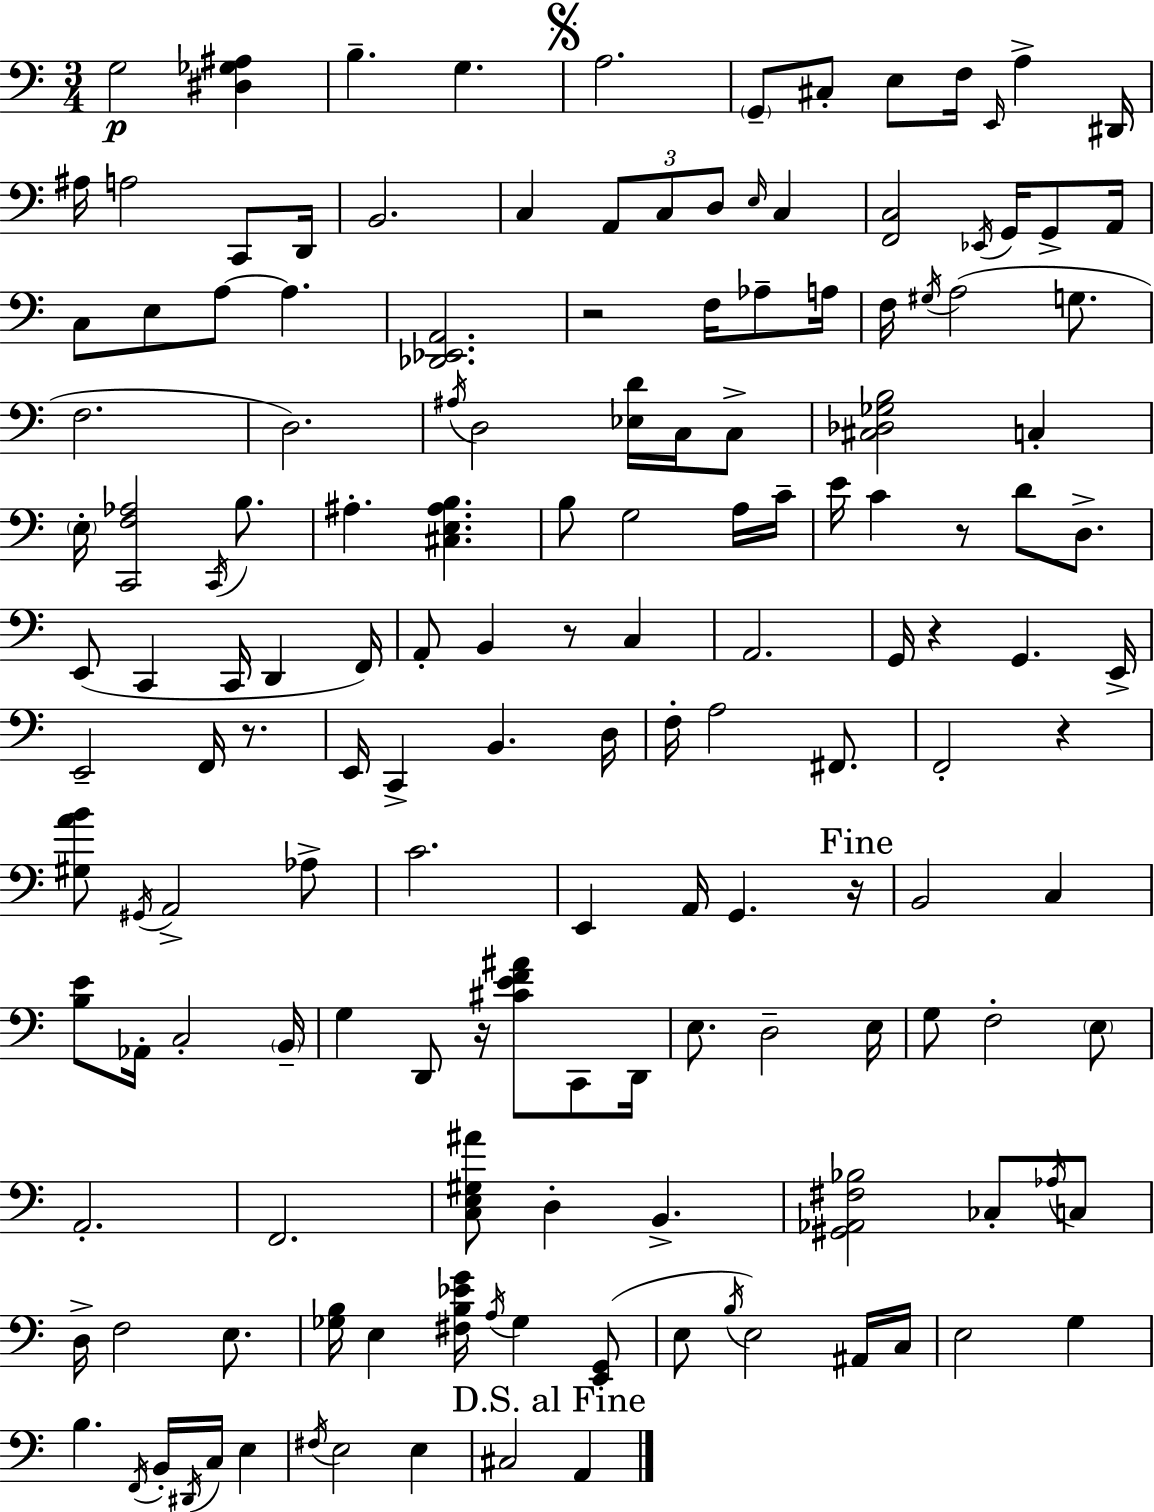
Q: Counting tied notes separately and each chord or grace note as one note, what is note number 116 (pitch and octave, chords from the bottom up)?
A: [G#2,Ab2,F#3,Bb3]